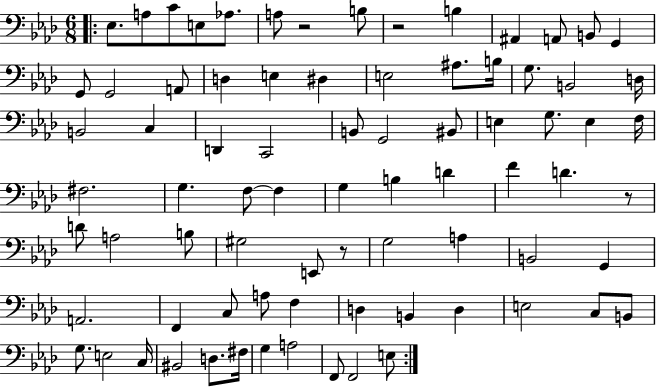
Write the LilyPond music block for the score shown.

{
  \clef bass
  \numericTimeSignature
  \time 6/8
  \key aes \major
  \repeat volta 2 { \bar ".|:" ees8. a8 c'8 e8 aes8. | a8 r2 b8 | r2 b4 | ais,4 a,8 b,8 g,4 | \break g,8 g,2 a,8 | d4 e4 dis4 | e2 ais8. b16 | g8. b,2 d16 | \break b,2 c4 | d,4 c,2 | b,8 g,2 bis,8 | e4 g8. e4 f16 | \break fis2. | g4. f8~ f4 | g4 b4 d'4 | f'4 d'4. r8 | \break d'8 a2 b8 | gis2 e,8 r8 | g2 a4 | b,2 g,4 | \break a,2. | f,4 c8 a8 f4 | d4 b,4 d4 | e2 c8 b,8 | \break g8. e2 c16 | bis,2 d8. fis16 | g4 a2 | f,8 f,2 e8 | \break }
}